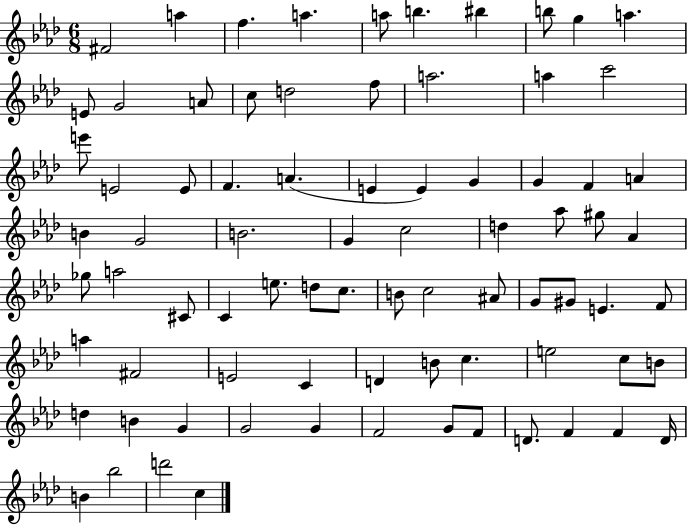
F#4/h A5/q F5/q. A5/q. A5/e B5/q. B#5/q B5/e G5/q A5/q. E4/e G4/h A4/e C5/e D5/h F5/e A5/h. A5/q C6/h E6/e E4/h E4/e F4/q. A4/q. E4/q E4/q G4/q G4/q F4/q A4/q B4/q G4/h B4/h. G4/q C5/h D5/q Ab5/e G#5/e Ab4/q Gb5/e A5/h C#4/e C4/q E5/e. D5/e C5/e. B4/e C5/h A#4/e G4/e G#4/e E4/q. F4/e A5/q F#4/h E4/h C4/q D4/q B4/e C5/q. E5/h C5/e B4/e D5/q B4/q G4/q G4/h G4/q F4/h G4/e F4/e D4/e. F4/q F4/q D4/s B4/q Bb5/h D6/h C5/q